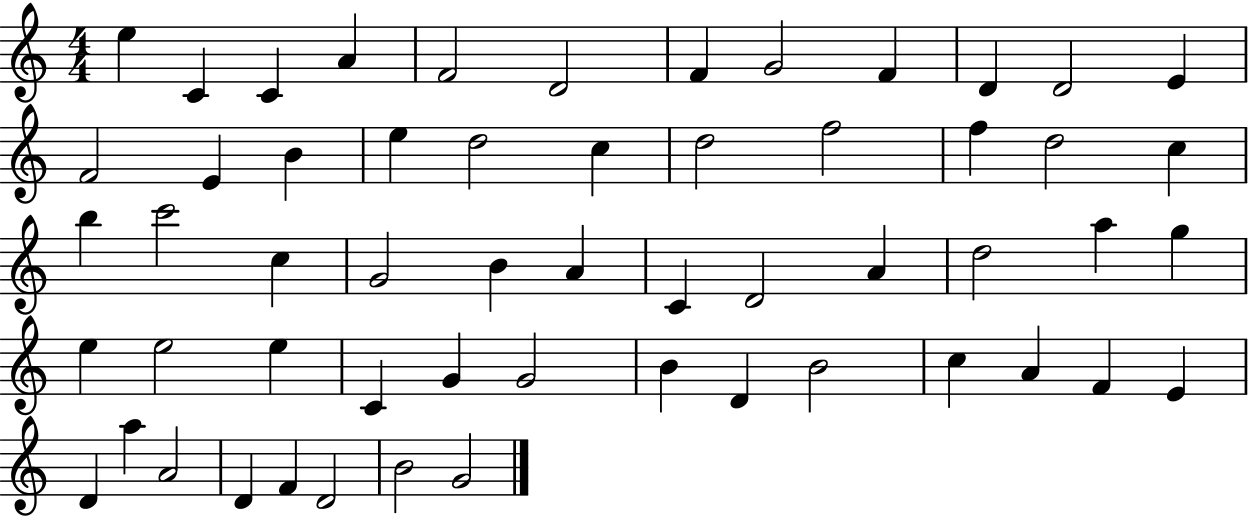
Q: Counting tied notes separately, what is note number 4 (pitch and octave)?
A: A4